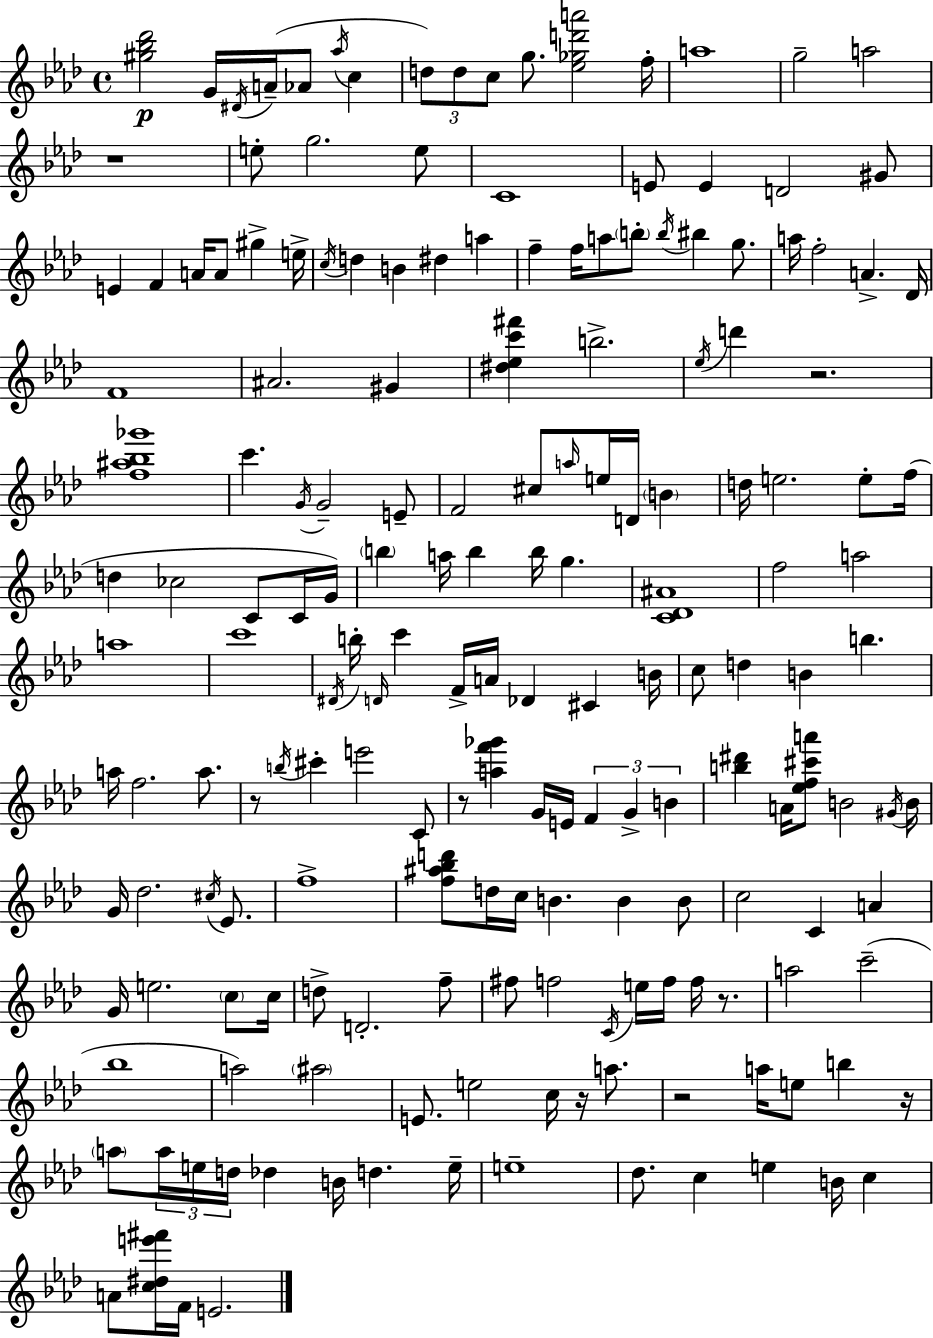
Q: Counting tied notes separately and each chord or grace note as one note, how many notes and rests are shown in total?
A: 180